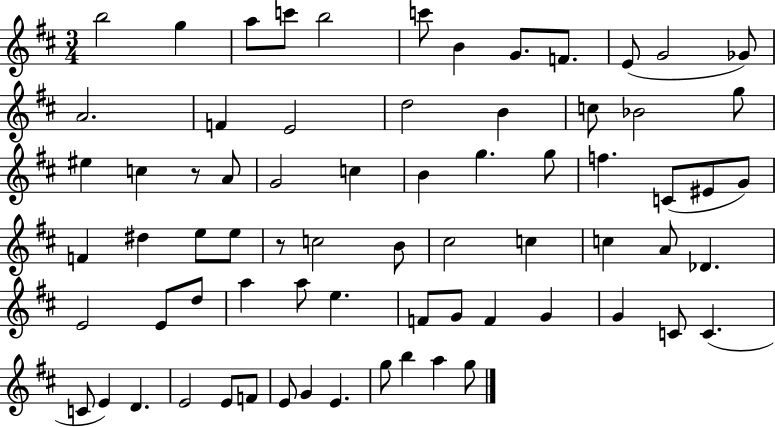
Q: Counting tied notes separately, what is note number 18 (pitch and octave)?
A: C5